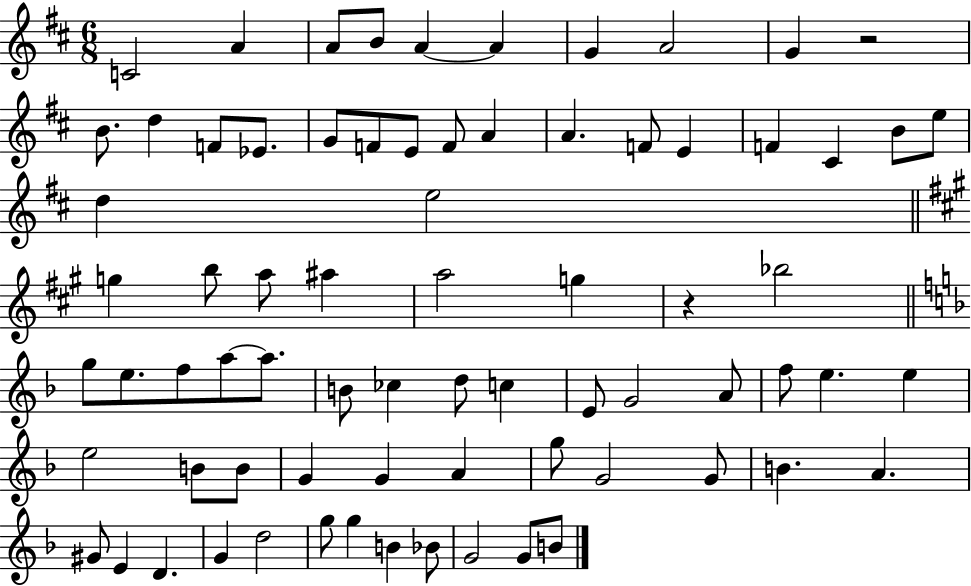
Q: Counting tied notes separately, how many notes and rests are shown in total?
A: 74